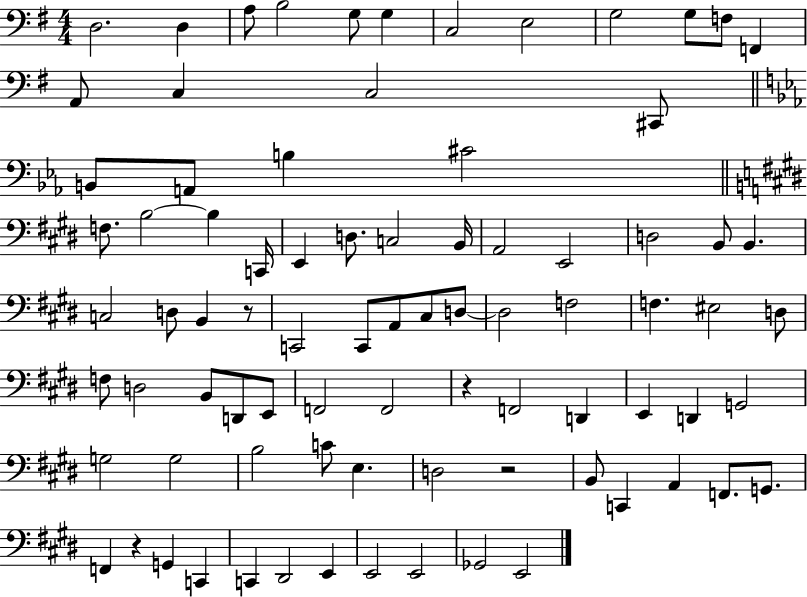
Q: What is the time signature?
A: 4/4